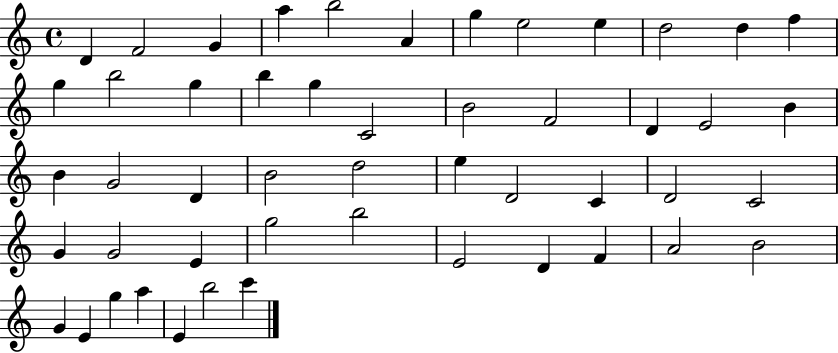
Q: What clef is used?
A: treble